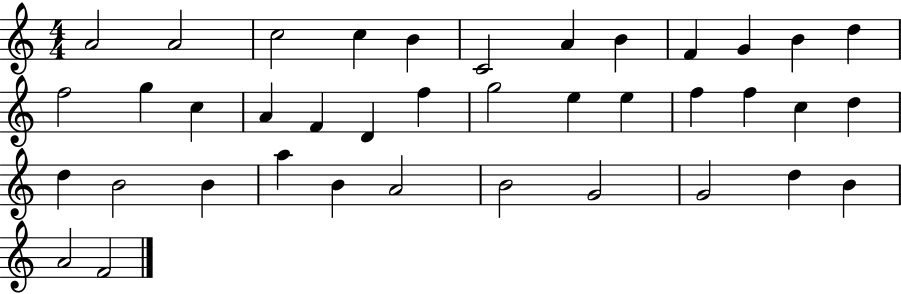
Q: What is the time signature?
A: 4/4